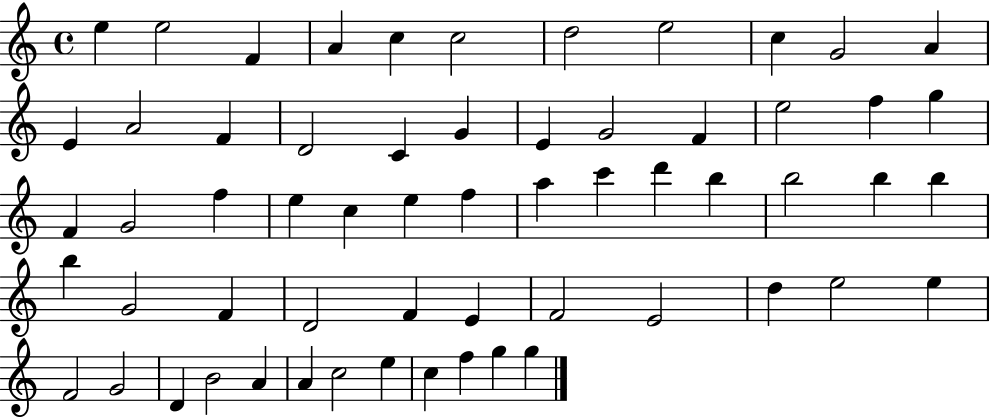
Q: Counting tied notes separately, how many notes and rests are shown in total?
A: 60